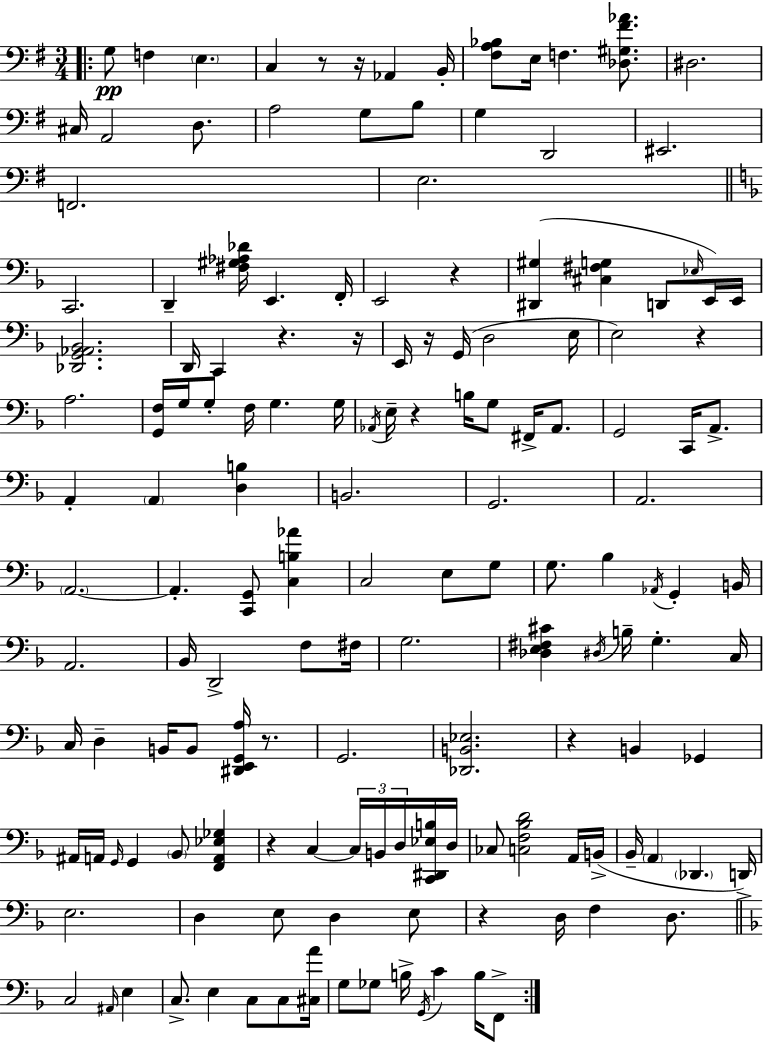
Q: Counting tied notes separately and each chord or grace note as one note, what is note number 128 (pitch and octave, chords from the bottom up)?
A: C3